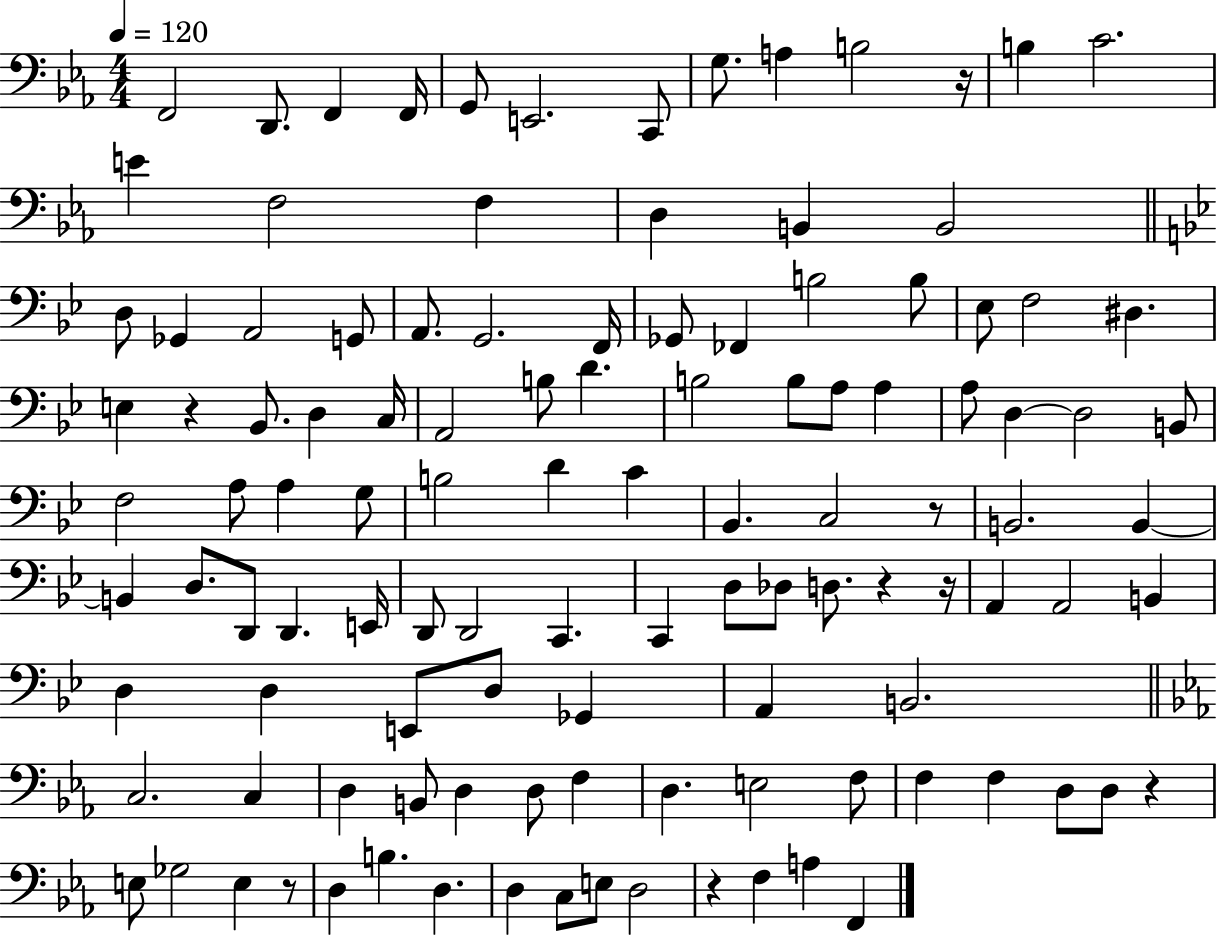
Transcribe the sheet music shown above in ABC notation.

X:1
T:
M:4/4
L:1/8
Q:1/4=120
K:Eb clef=bass
F,,4 D,,3/2 F,,2 F,,/2 | G,, =E,,6 C,, | G,3/2 =A,2 =B,4 z/2 | =B,2 C6 |
=E2 F,4 F,2 | D,2 =B,,2 =B,,4 ||
K:Bb clef=bass
D, _G,,2 A,,4 =G,, | A,,3/2 G,,6 F,,/2 | _G,, _F,,2 =B,4 =B, | E, F,4 ^D,3 |
=E,2 z2 B,,3/2 D,2 C,/2 | A,,4 =B, D3 | =B,4 =B, A, A,2 | A, D,2- D,4 =B,, |
F,4 A, A,2 G, | =B,4 D2 C2 | B,,3 C,4 z | =B,,6 =B,,2- |
=B,,2 D,3/2 D,, D,,3 =E,,/2 | D,, D,,4 C,,3 | C,,2 D, _D, =D,3/2 z2 z/2 | A,,2 A,,4 =B,,2 |
D,2 D,2 =E,, D, _G,,2 | A,,2 =B,,6 ||
K:Eb clef=bass
C,6 C,2 | D,2 =B,, D,2 D, F,2 | D,3 =E,4 F, | F,2 F,2 D, D, z2 |
=E, _G,4 =E,2 z | D,2 =B,3 D,3 | D,2 C, =E, D,4 | z2 F,2 =A,2 F,,2 |]